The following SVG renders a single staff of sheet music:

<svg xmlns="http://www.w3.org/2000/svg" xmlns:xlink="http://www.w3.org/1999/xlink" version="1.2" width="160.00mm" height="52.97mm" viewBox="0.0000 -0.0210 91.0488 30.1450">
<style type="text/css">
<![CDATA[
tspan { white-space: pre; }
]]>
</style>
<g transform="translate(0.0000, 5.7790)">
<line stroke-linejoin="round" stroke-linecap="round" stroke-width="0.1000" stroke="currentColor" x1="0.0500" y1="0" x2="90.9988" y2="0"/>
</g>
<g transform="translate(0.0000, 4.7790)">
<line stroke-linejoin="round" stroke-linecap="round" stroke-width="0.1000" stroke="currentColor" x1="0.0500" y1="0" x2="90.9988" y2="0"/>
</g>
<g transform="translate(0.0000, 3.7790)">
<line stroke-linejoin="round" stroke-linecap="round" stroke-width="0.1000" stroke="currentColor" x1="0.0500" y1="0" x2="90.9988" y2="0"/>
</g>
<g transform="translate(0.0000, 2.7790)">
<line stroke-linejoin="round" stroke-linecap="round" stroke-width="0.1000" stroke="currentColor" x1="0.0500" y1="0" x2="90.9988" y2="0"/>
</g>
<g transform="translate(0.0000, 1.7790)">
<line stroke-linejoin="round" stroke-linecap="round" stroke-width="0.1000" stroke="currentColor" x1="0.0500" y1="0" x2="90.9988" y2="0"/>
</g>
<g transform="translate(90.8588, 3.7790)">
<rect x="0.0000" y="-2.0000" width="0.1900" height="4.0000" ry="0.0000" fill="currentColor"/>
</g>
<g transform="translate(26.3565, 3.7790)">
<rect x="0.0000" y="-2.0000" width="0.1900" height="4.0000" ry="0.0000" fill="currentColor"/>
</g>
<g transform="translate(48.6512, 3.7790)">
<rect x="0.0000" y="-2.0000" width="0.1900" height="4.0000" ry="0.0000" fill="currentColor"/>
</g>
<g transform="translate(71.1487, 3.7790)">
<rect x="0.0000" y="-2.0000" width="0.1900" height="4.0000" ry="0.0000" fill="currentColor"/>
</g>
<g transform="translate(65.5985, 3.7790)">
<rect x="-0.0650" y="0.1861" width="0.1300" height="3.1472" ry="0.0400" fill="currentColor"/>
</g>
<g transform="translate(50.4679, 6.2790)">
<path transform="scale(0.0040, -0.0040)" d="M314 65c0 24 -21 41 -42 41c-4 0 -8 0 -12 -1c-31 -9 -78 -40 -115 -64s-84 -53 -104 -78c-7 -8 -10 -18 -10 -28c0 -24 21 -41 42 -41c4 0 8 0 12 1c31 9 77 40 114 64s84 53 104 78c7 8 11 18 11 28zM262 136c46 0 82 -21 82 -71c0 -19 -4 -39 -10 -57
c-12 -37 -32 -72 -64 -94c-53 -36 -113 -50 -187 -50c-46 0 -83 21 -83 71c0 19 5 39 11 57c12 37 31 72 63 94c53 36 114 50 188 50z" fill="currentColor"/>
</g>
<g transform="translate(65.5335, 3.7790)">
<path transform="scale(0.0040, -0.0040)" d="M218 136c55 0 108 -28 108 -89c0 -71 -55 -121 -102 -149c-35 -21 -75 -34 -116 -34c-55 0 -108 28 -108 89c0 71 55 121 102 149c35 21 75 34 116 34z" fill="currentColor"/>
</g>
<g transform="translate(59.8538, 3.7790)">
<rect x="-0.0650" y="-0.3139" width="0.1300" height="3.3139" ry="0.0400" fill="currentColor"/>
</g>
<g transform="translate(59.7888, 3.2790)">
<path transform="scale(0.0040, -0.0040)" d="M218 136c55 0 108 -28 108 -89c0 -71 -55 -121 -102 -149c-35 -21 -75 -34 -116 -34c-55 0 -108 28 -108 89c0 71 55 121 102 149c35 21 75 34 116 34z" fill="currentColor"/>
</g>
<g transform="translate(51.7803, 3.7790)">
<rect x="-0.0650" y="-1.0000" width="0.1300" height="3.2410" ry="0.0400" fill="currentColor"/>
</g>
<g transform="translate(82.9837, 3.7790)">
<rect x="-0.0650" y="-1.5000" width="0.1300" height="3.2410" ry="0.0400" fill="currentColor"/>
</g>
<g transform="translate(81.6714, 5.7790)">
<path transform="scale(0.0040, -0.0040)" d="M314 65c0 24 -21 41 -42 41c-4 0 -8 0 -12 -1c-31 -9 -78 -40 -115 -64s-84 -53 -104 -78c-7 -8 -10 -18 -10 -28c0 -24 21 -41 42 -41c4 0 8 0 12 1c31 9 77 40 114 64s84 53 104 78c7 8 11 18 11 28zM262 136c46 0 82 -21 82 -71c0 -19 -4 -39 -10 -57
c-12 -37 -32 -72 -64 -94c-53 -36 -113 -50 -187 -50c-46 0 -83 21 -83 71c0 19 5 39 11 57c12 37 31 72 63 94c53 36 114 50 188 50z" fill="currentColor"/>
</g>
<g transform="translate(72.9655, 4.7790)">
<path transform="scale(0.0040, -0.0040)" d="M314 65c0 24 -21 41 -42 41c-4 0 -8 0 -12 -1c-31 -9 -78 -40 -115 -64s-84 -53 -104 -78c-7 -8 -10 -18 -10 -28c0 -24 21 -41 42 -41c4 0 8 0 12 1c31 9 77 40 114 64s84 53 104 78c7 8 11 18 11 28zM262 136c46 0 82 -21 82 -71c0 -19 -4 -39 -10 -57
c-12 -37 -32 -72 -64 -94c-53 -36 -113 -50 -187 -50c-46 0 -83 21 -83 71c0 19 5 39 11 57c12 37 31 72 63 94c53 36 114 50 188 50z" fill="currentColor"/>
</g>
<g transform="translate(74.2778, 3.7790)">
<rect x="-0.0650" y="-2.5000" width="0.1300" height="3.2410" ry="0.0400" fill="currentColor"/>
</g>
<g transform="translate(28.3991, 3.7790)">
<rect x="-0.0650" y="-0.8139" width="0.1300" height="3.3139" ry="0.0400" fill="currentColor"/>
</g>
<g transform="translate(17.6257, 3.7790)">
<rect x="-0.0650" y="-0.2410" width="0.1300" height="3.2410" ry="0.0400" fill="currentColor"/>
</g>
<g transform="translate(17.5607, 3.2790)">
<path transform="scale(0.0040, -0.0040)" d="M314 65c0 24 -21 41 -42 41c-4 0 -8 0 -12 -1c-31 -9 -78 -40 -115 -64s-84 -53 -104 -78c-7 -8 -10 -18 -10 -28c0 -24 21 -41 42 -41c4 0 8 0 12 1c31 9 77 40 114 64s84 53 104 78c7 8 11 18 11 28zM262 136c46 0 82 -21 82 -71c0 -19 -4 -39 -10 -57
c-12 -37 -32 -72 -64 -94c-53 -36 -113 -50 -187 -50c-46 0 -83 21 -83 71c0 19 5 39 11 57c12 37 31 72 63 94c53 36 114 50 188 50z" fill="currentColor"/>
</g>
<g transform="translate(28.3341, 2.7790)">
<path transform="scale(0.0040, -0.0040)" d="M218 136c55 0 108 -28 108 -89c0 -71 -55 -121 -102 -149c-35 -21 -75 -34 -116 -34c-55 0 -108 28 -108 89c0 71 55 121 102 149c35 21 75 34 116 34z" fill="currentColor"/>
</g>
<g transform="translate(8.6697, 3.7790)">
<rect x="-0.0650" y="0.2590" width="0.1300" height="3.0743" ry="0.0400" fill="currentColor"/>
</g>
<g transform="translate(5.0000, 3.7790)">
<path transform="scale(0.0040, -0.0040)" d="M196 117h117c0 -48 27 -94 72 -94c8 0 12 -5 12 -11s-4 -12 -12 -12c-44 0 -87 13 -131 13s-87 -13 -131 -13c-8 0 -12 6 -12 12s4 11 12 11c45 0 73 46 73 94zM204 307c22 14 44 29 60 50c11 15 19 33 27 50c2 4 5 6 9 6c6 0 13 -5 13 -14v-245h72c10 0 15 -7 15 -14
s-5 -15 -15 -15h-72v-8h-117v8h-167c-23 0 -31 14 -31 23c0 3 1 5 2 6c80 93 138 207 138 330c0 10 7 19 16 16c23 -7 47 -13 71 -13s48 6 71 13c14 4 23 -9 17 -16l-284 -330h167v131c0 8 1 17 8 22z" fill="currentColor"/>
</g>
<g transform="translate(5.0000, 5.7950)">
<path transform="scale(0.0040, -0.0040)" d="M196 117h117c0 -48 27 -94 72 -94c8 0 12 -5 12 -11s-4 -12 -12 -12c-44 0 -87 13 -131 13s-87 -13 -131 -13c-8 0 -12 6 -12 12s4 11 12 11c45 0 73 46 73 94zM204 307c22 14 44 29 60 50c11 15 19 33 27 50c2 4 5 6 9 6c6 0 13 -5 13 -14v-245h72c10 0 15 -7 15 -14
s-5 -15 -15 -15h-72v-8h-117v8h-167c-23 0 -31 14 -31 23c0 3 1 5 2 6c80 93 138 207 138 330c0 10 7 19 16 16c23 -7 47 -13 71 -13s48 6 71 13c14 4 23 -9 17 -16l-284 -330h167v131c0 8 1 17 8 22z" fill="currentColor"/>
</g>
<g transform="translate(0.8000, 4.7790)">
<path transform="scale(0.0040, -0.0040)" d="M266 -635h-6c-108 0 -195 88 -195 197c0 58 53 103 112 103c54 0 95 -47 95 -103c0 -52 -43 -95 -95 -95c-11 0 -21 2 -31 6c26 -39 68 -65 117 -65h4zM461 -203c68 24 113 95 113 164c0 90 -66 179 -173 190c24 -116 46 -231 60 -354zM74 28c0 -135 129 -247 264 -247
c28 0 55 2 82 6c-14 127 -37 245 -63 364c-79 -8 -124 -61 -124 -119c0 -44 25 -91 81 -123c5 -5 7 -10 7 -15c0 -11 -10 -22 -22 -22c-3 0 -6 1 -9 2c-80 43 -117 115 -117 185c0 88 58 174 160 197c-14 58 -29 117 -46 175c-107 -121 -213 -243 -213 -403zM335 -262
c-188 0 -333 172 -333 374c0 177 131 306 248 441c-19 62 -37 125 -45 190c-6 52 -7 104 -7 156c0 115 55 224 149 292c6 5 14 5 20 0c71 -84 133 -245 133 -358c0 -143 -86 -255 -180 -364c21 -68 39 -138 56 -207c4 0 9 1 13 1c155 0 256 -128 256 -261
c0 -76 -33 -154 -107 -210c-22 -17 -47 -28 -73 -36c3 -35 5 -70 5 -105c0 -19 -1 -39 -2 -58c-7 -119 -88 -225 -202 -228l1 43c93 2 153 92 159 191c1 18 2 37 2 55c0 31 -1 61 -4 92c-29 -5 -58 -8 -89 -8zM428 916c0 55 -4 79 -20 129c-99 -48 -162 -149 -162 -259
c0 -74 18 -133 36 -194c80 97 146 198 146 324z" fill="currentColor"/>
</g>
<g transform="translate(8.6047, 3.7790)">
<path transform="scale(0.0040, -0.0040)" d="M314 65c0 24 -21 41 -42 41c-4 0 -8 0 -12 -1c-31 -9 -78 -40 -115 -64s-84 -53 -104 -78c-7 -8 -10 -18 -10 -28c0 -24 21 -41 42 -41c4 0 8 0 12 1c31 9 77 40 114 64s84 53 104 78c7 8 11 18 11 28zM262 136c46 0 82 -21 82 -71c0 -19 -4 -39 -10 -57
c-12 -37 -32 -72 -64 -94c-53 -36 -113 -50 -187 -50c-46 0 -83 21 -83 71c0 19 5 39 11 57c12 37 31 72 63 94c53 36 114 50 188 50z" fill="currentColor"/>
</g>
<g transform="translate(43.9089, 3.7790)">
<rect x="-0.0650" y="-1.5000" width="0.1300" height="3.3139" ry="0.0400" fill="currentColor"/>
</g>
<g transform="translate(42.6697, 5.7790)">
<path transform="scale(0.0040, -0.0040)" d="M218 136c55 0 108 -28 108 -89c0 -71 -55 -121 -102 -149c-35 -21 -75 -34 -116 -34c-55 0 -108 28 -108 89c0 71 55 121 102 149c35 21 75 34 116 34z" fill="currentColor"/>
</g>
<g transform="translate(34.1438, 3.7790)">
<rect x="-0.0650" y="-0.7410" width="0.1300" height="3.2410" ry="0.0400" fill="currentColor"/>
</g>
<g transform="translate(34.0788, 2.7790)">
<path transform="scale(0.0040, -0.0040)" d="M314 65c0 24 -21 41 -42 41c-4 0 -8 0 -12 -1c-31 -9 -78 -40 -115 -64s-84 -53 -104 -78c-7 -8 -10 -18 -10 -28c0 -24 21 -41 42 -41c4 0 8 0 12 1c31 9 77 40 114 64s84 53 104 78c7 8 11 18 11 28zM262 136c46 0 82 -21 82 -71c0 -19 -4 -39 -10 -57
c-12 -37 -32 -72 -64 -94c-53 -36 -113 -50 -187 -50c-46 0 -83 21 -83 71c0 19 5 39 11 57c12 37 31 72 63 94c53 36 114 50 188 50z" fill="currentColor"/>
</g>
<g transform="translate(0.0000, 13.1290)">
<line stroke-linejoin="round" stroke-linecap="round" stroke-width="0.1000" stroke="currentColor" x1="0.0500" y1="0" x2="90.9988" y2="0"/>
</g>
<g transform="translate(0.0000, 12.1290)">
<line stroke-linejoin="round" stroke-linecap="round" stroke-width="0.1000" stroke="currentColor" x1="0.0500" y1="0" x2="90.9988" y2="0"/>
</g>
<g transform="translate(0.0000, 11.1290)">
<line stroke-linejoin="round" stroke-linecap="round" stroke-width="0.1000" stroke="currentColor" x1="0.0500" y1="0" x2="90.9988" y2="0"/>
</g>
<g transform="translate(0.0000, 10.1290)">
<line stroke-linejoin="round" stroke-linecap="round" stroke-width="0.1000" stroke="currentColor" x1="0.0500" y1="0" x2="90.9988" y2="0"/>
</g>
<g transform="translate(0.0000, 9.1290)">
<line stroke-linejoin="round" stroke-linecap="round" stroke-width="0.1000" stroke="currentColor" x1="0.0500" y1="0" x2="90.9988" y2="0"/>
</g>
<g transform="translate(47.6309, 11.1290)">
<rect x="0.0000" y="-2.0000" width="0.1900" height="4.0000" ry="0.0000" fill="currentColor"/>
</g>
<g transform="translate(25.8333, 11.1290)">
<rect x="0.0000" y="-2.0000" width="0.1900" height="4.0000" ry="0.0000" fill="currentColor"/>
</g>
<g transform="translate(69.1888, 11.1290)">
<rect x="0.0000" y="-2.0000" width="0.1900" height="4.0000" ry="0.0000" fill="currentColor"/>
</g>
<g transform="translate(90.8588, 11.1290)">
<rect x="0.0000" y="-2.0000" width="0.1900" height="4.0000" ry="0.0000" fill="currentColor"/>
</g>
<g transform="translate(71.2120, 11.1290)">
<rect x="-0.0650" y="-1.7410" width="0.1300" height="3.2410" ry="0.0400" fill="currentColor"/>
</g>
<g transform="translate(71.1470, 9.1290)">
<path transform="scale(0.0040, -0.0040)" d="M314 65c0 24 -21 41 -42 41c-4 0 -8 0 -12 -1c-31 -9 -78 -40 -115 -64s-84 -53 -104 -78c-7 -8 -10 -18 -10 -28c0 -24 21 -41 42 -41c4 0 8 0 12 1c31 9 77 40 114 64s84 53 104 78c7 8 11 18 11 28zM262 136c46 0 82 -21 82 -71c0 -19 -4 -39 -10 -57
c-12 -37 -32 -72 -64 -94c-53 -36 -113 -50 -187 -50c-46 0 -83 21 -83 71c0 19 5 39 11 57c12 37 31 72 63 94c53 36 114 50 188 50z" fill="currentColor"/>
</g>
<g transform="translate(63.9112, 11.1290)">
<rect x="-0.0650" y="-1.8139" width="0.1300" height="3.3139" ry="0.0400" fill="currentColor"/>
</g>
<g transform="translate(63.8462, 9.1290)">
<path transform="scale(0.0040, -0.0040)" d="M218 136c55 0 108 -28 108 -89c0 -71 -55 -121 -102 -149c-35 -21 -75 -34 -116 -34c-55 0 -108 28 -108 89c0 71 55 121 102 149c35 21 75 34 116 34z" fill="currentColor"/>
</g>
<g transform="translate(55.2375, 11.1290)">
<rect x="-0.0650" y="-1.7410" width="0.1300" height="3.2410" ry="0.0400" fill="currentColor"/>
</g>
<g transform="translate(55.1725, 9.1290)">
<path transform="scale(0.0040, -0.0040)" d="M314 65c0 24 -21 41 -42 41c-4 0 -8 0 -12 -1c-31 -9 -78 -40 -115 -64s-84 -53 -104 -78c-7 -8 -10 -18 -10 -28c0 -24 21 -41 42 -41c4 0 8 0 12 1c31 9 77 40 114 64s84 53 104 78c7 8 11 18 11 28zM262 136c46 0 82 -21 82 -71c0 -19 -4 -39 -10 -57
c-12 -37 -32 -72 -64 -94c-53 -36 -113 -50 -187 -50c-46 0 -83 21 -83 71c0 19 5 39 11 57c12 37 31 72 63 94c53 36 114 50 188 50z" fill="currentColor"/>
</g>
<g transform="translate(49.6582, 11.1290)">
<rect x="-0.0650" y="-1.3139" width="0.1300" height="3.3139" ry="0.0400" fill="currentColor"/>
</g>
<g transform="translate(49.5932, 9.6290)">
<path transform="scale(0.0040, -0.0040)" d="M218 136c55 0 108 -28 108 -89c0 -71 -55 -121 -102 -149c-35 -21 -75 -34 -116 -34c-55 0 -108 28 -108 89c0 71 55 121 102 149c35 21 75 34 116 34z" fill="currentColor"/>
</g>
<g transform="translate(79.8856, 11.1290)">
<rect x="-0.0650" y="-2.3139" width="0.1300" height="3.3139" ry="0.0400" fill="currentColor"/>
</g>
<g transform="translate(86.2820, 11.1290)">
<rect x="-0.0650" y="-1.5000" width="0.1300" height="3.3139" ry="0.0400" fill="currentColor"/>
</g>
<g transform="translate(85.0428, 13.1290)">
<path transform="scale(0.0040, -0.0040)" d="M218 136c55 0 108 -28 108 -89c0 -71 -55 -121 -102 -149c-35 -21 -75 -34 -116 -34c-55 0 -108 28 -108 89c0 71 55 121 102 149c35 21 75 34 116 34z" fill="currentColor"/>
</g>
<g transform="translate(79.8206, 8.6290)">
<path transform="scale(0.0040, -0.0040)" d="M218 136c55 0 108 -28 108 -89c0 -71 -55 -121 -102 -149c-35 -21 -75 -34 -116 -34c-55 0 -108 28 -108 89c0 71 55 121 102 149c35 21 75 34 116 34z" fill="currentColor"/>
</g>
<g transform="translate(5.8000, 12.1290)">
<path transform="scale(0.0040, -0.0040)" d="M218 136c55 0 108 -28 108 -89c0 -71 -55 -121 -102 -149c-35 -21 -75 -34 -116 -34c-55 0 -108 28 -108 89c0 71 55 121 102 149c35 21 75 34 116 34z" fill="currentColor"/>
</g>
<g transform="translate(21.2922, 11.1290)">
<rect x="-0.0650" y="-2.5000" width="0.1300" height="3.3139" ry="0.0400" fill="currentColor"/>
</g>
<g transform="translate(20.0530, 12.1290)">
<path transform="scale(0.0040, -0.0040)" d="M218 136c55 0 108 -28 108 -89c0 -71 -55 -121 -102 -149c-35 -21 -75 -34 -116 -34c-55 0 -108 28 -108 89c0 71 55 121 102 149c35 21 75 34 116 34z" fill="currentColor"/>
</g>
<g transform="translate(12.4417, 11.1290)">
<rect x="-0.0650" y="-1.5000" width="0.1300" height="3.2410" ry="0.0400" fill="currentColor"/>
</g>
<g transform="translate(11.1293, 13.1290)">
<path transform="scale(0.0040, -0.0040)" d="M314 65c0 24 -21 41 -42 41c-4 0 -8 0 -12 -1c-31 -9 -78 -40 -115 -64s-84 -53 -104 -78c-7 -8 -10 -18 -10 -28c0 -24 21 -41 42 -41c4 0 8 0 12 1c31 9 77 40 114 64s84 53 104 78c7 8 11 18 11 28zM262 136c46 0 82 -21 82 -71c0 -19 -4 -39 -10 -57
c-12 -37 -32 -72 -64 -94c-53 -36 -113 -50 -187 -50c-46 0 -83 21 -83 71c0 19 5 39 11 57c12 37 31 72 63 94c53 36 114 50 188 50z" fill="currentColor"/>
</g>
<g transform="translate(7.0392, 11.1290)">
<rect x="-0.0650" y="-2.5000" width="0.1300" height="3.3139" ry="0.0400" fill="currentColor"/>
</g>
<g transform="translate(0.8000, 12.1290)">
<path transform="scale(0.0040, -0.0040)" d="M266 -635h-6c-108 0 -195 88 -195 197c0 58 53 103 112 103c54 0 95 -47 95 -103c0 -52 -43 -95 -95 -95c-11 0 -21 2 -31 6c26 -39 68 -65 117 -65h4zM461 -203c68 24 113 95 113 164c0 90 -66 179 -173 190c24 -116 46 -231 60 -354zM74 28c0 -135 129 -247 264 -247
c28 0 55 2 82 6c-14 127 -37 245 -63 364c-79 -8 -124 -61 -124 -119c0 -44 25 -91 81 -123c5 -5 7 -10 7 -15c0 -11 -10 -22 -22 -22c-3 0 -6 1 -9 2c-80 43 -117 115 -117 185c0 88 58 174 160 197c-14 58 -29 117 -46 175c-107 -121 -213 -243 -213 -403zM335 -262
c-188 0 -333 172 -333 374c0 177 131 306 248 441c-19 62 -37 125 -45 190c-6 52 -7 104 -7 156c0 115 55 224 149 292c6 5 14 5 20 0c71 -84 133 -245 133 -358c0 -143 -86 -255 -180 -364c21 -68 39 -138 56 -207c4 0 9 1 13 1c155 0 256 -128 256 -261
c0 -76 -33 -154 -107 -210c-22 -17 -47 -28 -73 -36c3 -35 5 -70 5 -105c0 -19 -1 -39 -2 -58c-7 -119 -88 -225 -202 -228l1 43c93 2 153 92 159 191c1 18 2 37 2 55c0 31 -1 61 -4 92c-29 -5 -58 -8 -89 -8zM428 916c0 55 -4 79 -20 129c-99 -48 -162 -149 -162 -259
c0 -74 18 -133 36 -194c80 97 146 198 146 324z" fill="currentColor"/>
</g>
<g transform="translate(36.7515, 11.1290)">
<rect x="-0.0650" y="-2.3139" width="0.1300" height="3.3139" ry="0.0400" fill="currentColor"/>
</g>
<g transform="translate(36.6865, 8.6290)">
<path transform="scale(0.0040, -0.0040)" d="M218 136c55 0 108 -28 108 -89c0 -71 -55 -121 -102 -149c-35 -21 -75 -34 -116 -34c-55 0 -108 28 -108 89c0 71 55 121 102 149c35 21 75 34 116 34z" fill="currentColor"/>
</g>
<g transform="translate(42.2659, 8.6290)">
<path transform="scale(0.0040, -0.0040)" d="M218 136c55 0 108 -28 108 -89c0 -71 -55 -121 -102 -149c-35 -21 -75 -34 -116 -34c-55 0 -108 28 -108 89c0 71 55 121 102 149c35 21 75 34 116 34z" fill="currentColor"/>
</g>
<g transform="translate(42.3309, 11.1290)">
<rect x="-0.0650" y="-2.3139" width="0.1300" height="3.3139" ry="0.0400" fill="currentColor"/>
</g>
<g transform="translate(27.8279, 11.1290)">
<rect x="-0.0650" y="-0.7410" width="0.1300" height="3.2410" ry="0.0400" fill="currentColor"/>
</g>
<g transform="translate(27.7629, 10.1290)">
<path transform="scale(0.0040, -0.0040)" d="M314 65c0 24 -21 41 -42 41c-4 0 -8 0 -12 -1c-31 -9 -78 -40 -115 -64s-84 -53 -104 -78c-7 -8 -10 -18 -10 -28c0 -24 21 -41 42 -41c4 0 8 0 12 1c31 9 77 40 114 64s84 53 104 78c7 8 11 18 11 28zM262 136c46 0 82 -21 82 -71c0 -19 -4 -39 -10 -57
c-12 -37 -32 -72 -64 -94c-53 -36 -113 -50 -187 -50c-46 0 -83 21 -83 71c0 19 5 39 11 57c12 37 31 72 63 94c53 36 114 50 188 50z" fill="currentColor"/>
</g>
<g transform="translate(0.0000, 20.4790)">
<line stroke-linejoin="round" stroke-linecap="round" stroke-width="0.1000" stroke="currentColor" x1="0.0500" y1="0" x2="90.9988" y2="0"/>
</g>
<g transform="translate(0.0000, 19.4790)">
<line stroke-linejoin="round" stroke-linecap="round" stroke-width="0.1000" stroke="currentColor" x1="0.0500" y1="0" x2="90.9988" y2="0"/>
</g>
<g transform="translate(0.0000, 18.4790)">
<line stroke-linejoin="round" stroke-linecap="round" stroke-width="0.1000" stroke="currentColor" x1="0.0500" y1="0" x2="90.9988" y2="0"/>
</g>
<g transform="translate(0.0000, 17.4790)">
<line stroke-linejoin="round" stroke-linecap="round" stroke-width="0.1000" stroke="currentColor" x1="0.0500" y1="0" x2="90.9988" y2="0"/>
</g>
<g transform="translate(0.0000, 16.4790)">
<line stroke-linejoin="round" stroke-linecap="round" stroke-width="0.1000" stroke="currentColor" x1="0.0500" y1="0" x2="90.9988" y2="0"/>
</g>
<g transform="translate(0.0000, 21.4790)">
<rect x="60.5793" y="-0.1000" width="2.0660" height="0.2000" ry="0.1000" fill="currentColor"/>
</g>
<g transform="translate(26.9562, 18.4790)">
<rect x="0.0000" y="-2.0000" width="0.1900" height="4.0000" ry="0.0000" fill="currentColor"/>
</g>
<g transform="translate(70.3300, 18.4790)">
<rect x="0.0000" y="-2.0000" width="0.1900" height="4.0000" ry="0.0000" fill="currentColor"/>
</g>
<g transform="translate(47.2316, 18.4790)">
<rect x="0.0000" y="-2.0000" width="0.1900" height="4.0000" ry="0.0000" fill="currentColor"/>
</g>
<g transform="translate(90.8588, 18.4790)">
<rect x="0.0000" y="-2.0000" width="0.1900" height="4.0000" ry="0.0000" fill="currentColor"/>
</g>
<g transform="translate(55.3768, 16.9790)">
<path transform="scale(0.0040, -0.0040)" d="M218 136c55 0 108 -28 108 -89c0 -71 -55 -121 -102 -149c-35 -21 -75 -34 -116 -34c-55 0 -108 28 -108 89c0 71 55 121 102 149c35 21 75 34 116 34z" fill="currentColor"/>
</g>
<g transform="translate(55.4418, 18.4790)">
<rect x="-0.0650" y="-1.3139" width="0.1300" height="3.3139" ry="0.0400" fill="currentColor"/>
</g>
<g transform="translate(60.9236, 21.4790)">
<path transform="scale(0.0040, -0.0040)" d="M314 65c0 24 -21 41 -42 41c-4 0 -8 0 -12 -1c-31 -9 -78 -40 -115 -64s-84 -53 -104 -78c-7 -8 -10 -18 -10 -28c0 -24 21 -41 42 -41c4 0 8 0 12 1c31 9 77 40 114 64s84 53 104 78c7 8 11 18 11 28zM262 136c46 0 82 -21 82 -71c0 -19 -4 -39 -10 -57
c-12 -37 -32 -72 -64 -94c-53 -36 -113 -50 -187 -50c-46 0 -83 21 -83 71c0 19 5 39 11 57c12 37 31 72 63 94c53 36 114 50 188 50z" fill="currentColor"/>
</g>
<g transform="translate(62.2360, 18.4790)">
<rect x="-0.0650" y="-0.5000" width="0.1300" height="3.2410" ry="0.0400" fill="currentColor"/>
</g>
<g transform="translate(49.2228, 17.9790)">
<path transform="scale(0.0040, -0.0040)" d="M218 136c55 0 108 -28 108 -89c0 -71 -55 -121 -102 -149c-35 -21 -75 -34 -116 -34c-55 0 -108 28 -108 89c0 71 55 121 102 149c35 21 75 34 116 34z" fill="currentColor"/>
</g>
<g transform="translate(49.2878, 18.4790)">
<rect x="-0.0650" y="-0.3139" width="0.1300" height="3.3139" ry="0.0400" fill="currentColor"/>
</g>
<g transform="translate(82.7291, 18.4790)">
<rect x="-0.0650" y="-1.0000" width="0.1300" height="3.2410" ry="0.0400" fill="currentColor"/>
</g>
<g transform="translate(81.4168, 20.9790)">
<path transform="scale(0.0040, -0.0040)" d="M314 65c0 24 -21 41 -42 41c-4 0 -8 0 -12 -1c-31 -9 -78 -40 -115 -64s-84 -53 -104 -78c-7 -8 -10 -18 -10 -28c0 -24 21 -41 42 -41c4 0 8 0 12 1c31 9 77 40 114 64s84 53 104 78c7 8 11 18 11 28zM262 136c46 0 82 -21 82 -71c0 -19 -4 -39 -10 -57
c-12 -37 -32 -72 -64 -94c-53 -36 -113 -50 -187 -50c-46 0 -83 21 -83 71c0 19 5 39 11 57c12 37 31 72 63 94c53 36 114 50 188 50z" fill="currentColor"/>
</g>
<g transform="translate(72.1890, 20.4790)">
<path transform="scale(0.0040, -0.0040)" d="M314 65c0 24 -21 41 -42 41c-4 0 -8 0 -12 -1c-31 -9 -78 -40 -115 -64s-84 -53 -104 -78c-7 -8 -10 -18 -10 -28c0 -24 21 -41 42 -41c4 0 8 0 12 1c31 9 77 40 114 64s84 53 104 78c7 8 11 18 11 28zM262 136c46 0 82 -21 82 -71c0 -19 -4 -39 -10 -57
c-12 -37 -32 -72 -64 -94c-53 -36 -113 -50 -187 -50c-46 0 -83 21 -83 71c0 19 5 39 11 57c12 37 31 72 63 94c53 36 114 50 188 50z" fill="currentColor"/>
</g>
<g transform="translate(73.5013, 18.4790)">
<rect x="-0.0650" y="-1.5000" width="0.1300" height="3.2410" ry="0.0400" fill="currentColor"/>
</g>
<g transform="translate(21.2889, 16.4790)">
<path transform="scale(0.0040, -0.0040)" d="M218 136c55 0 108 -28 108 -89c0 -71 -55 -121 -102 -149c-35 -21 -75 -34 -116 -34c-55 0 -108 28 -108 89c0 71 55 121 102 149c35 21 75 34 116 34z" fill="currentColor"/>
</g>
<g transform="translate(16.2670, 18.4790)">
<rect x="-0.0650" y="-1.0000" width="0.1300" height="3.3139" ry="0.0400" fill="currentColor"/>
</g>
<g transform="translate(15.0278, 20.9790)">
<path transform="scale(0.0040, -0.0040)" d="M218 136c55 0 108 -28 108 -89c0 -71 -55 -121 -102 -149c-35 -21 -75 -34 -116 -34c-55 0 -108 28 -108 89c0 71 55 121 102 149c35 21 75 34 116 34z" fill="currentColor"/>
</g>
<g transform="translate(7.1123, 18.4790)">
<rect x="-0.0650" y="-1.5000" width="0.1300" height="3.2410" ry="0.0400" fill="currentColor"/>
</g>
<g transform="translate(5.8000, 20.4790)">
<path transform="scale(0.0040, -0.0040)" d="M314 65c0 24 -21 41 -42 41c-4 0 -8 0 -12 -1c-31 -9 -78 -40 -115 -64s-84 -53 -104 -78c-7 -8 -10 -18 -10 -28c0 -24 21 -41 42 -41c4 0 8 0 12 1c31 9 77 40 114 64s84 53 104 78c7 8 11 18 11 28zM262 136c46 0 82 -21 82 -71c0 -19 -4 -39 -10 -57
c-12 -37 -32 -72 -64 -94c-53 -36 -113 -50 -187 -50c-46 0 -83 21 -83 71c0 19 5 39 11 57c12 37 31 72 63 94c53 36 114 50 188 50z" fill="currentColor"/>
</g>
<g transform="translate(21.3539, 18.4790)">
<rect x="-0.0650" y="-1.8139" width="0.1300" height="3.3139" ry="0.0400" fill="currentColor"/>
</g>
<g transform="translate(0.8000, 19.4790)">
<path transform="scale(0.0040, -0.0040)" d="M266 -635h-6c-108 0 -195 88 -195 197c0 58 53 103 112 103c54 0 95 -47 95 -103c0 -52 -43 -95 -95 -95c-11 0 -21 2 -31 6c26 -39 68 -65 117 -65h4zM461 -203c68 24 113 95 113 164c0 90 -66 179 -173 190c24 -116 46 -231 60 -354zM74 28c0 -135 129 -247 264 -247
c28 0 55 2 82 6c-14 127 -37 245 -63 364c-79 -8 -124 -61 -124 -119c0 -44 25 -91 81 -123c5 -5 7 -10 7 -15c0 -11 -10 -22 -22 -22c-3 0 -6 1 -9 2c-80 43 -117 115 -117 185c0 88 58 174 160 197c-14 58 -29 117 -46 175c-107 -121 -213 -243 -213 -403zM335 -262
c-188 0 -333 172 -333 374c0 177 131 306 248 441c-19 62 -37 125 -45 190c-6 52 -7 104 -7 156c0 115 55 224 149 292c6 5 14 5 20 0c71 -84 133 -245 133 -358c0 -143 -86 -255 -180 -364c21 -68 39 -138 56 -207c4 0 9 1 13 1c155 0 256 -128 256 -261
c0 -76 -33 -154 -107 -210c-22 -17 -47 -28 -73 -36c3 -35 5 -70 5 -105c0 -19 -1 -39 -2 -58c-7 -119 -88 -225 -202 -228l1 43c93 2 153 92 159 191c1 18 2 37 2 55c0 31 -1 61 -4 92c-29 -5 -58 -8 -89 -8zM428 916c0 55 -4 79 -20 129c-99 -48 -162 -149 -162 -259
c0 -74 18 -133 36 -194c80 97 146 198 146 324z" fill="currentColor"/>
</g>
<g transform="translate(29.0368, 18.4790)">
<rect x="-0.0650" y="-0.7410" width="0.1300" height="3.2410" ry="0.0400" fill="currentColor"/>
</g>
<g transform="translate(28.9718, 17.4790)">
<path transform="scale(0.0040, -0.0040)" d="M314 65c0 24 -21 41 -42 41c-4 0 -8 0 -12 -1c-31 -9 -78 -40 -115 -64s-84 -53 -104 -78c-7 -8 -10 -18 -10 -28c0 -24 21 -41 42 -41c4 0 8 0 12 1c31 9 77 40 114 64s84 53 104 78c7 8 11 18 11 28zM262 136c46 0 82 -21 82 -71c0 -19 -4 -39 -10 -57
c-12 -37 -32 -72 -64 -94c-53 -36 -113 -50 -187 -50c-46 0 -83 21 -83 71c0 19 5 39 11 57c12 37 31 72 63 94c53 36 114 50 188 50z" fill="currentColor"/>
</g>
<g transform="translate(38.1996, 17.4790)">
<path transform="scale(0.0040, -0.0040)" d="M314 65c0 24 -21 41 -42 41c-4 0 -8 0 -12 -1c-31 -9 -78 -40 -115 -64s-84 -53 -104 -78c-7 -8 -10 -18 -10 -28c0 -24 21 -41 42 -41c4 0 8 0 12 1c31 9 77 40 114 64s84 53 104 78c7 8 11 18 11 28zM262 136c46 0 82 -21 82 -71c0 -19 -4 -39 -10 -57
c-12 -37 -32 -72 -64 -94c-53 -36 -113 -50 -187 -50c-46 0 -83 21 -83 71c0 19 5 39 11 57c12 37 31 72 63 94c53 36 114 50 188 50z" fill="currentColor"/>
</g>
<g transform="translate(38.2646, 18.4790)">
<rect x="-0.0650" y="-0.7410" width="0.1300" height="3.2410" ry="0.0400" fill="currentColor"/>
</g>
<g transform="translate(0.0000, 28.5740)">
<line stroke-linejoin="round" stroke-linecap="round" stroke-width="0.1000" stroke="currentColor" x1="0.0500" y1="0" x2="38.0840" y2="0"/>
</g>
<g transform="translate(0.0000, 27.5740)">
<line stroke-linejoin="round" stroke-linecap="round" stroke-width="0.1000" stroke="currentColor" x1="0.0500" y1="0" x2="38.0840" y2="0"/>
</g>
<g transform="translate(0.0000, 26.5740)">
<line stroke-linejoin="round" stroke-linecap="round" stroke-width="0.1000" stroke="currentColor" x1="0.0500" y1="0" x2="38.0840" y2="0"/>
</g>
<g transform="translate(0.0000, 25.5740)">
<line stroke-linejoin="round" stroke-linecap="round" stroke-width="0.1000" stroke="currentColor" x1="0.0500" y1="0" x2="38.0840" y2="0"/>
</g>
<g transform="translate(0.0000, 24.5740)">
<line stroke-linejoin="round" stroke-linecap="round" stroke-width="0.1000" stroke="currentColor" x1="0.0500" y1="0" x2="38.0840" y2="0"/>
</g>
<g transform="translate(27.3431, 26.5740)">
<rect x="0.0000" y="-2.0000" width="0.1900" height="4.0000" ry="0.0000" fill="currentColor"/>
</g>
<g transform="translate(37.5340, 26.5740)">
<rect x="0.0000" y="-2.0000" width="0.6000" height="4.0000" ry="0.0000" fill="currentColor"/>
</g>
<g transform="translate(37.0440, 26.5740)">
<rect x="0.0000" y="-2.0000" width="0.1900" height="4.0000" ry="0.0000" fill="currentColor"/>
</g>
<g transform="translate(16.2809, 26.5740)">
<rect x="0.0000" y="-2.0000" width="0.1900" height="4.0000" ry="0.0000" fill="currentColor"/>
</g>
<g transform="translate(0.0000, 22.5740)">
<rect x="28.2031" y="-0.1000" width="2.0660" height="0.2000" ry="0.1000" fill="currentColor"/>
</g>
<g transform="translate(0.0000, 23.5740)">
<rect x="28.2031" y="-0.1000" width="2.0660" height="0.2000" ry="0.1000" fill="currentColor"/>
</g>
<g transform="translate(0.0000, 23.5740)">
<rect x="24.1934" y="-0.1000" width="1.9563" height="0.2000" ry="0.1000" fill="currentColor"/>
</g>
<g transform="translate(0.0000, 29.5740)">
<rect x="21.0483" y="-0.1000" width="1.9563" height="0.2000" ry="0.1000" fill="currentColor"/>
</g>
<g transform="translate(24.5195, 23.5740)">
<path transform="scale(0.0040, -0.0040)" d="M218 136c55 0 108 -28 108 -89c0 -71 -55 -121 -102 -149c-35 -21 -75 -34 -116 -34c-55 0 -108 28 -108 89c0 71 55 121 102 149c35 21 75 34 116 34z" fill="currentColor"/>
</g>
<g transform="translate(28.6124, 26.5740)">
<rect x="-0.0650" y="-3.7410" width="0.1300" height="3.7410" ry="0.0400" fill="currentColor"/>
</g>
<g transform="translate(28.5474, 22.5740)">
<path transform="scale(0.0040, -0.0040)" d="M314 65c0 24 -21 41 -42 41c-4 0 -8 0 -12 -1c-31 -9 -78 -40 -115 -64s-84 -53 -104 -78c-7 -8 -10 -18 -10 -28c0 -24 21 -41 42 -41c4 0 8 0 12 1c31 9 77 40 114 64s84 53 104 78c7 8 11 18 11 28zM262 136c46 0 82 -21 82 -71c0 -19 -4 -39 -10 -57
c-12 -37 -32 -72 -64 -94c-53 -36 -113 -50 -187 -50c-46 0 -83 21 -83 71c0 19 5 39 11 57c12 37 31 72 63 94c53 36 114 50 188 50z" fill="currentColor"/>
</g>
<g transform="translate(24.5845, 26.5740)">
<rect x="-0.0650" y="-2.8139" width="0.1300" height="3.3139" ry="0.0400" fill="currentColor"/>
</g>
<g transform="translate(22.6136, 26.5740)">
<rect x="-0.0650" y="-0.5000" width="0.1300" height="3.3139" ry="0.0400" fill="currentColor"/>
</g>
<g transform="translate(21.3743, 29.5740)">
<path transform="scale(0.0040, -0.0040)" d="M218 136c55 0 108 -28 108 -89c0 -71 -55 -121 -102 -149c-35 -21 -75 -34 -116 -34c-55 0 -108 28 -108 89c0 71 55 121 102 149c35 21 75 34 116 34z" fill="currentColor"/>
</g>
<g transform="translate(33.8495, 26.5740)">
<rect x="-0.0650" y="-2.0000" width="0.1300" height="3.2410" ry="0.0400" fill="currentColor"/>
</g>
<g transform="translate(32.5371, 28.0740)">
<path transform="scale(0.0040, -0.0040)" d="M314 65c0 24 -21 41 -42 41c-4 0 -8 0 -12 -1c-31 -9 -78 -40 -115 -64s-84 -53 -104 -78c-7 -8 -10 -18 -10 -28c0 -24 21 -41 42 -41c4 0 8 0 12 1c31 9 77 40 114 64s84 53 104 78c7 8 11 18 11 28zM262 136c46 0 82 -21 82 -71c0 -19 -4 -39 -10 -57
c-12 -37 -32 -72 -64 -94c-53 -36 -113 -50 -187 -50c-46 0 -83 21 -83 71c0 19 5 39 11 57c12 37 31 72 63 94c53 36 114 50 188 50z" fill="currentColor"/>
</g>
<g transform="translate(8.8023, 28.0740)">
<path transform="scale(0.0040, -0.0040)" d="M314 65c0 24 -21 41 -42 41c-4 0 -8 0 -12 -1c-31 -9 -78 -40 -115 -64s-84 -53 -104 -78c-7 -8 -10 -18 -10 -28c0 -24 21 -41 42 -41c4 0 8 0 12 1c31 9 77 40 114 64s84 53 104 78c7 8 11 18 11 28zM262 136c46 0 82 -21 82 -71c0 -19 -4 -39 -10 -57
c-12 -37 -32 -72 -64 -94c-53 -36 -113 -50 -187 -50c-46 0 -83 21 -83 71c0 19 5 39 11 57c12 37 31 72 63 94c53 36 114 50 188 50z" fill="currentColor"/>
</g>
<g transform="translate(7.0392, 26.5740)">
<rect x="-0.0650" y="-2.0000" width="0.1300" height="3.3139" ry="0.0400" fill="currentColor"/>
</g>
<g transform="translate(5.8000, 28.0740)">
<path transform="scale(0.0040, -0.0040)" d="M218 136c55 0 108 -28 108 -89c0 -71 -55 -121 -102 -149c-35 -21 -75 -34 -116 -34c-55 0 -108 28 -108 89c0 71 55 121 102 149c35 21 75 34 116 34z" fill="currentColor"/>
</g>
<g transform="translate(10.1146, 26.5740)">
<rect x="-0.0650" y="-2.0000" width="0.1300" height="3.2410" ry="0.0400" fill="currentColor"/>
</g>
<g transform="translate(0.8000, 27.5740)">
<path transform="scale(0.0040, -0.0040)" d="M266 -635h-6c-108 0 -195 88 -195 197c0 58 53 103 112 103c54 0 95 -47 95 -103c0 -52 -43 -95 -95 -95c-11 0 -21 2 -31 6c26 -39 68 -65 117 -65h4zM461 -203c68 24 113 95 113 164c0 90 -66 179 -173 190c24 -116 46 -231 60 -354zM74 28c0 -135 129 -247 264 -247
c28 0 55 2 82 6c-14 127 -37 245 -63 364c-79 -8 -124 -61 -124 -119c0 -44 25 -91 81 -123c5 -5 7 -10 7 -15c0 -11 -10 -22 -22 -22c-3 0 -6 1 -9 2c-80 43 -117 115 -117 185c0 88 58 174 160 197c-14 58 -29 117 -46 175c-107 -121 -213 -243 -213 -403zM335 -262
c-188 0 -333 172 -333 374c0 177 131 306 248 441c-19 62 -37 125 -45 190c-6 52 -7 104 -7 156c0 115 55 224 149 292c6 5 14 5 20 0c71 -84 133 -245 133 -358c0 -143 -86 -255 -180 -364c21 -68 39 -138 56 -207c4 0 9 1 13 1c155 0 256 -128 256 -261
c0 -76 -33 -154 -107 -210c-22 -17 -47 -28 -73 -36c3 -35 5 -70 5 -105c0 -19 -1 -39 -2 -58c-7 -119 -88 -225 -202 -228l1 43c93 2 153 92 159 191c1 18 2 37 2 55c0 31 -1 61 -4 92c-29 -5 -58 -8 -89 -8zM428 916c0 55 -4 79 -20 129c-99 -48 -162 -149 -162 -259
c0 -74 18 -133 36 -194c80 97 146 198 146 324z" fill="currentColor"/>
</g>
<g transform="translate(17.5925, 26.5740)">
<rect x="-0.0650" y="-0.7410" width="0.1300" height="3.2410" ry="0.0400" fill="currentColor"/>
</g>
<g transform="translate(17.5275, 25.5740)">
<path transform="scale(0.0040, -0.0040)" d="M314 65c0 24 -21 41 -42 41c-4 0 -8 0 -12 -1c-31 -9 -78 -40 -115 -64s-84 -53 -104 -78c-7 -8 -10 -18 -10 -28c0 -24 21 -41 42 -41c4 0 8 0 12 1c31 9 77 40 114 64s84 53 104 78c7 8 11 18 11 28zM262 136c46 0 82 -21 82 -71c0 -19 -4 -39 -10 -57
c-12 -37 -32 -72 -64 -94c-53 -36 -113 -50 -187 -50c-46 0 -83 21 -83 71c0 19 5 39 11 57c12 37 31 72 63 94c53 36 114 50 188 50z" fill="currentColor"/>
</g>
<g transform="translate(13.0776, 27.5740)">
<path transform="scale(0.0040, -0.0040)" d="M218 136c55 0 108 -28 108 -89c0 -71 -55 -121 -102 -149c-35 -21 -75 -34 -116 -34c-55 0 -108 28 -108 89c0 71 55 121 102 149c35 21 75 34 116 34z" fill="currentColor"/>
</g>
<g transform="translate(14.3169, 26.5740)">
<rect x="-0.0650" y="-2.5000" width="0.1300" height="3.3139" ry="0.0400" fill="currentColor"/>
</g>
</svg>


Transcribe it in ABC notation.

X:1
T:
M:4/4
L:1/8
K:C
B4 c4 | d2 d4 E2 | D4 c2 B2 | G4 E4 |
G2 E4 G2 | d4 g2 g2 | e2 f4 f2 | f4 g2 E2 |
E4 D2 f2 | d4 d4 | c2 e2 C4 | E4 D4 |
F2 F4 G2 | d4 C2 a2 | c'4 F4 |]